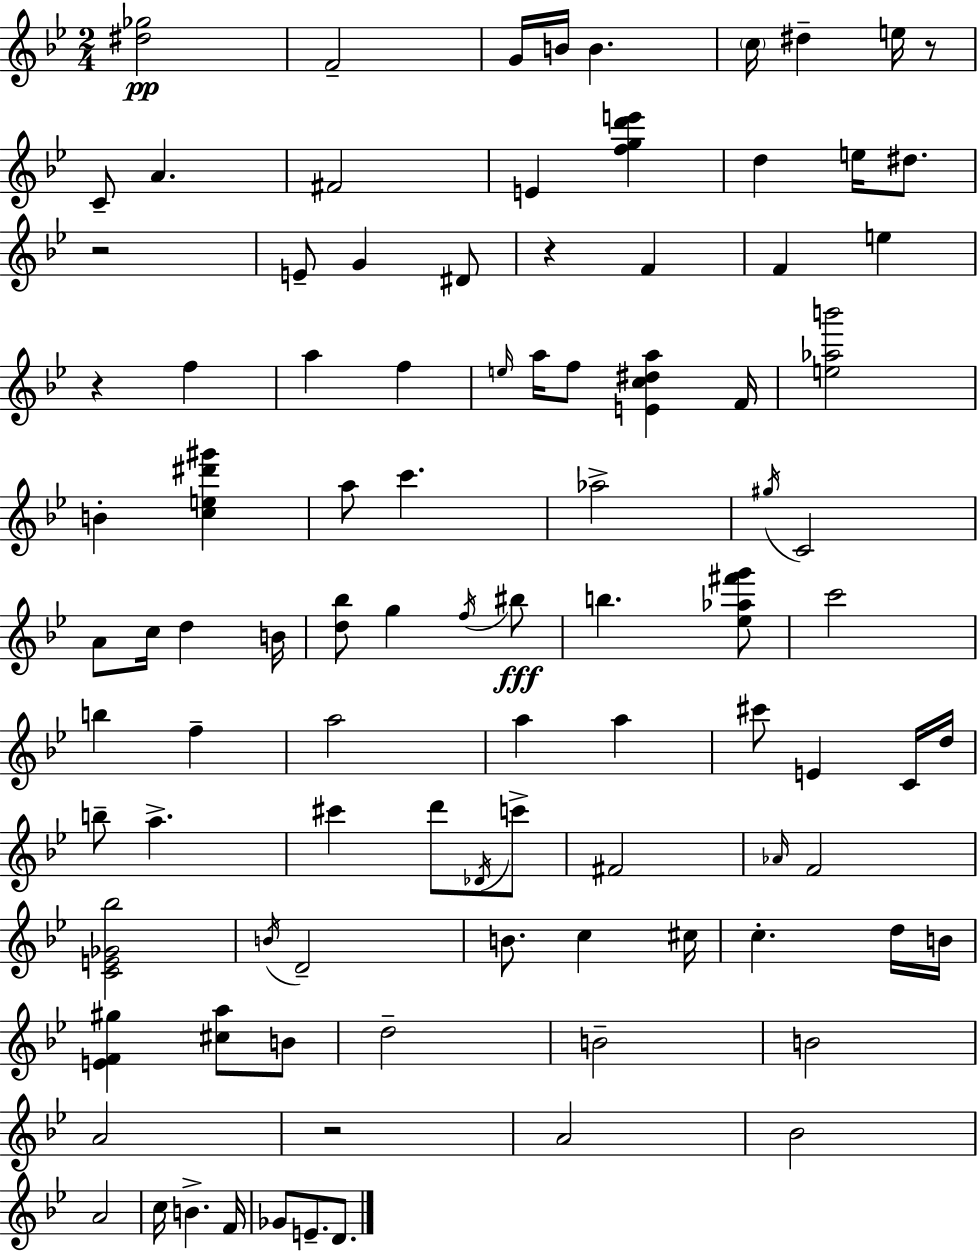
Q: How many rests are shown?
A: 5